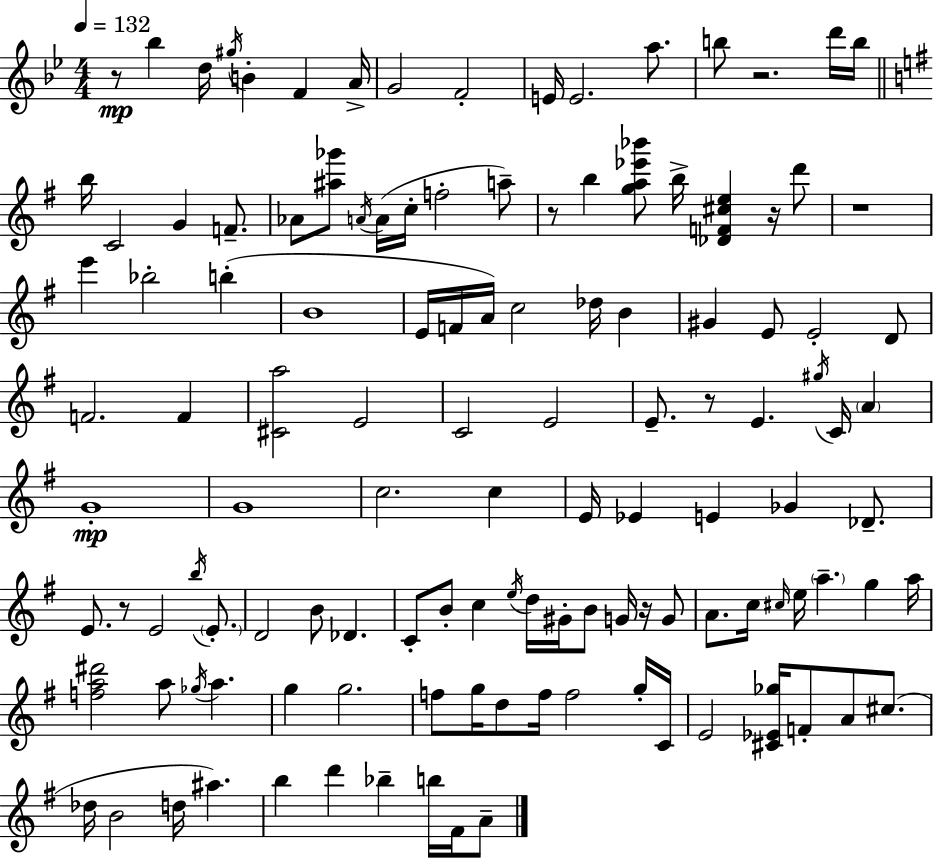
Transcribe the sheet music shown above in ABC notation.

X:1
T:
M:4/4
L:1/8
Q:1/4=132
K:Gm
!mp!z b2 d/2 {/^g/2} .=B2 F2 !accent!A/2 | G4 .F4 | =E/2 =E6 a3/2 | =b z6 d'/2 =b/2 ||
K:Em
b/2 C4 G2 !tenuto!=F3/2 | _A [^a_g'] {/=A/2} (=A/2 .c/2 .=f4 !tenuto!=a) | z b2 [ga_e'_b'] !accent!=b/2 [_D=F^c=e]2 z/2 =d' | z8 |
e'2 ._b4 (.=b2 | B8 | E/2 =F/2 A/2) c4 _d/2 B2 | ^G2 E .E4 D |
=F6 =F2 | [^Ca]4 E4 | C4 E4 | !tenuto!E3/2 z E3 {/^g/2} C/2 A2 |
!mp!.G8 | G8 | c6 c2 | E/2 _E2 =E2 _G2 !tenuto!_D3/2 |
E3/2 z E4 {/b/2} .E3/2 | D4 B _D3 | .C .B c2 {/e/2} d/2 .^G/2 B =G/2 z/2 =G | A3/2 c/2 {^c/2} e/2 !tenuto!a3 g2 a/2 |
[=fa^d']4 a {/_g/2} a3 | g2 g6 | =f g/2 d =f/2 =f4 .g/2 C/2 | E4 [^C_E_g]/2 .=F A (^c3/2 |
_d/2 B4 =d/2 ^a3) | b2 d'2 !tenuto!_b2 =b/2 F/2 !tenuto!A |]